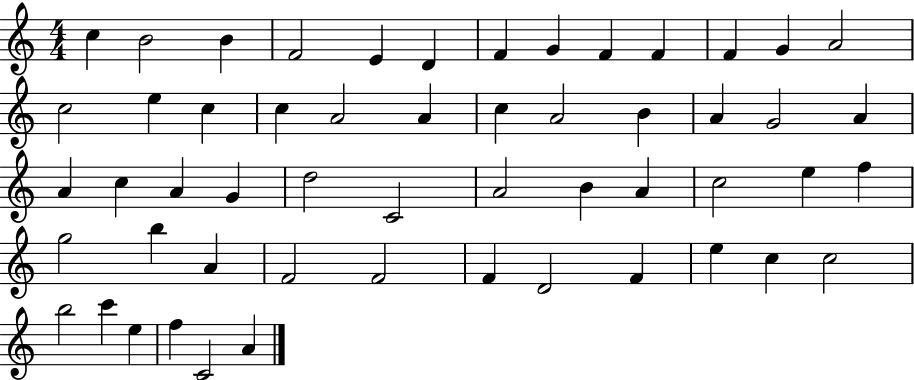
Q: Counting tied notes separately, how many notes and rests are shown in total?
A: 54